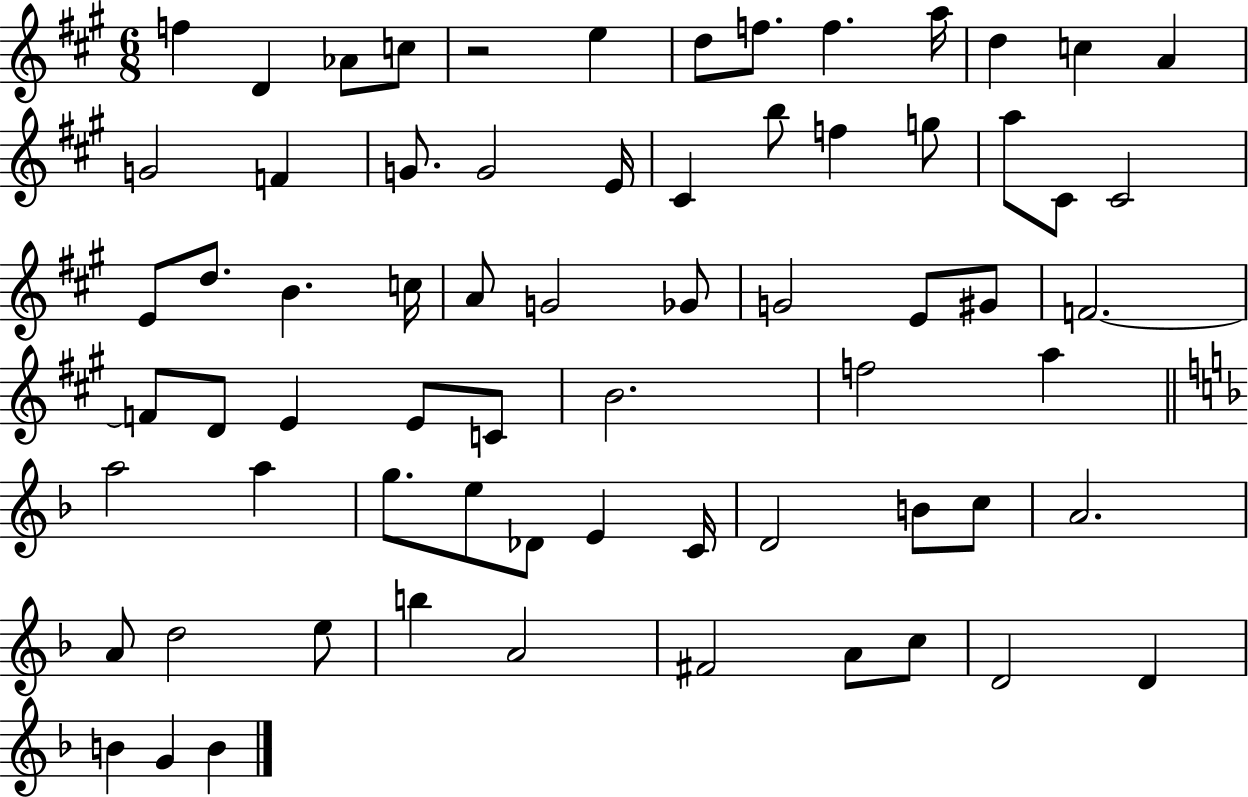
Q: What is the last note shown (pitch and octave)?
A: B4